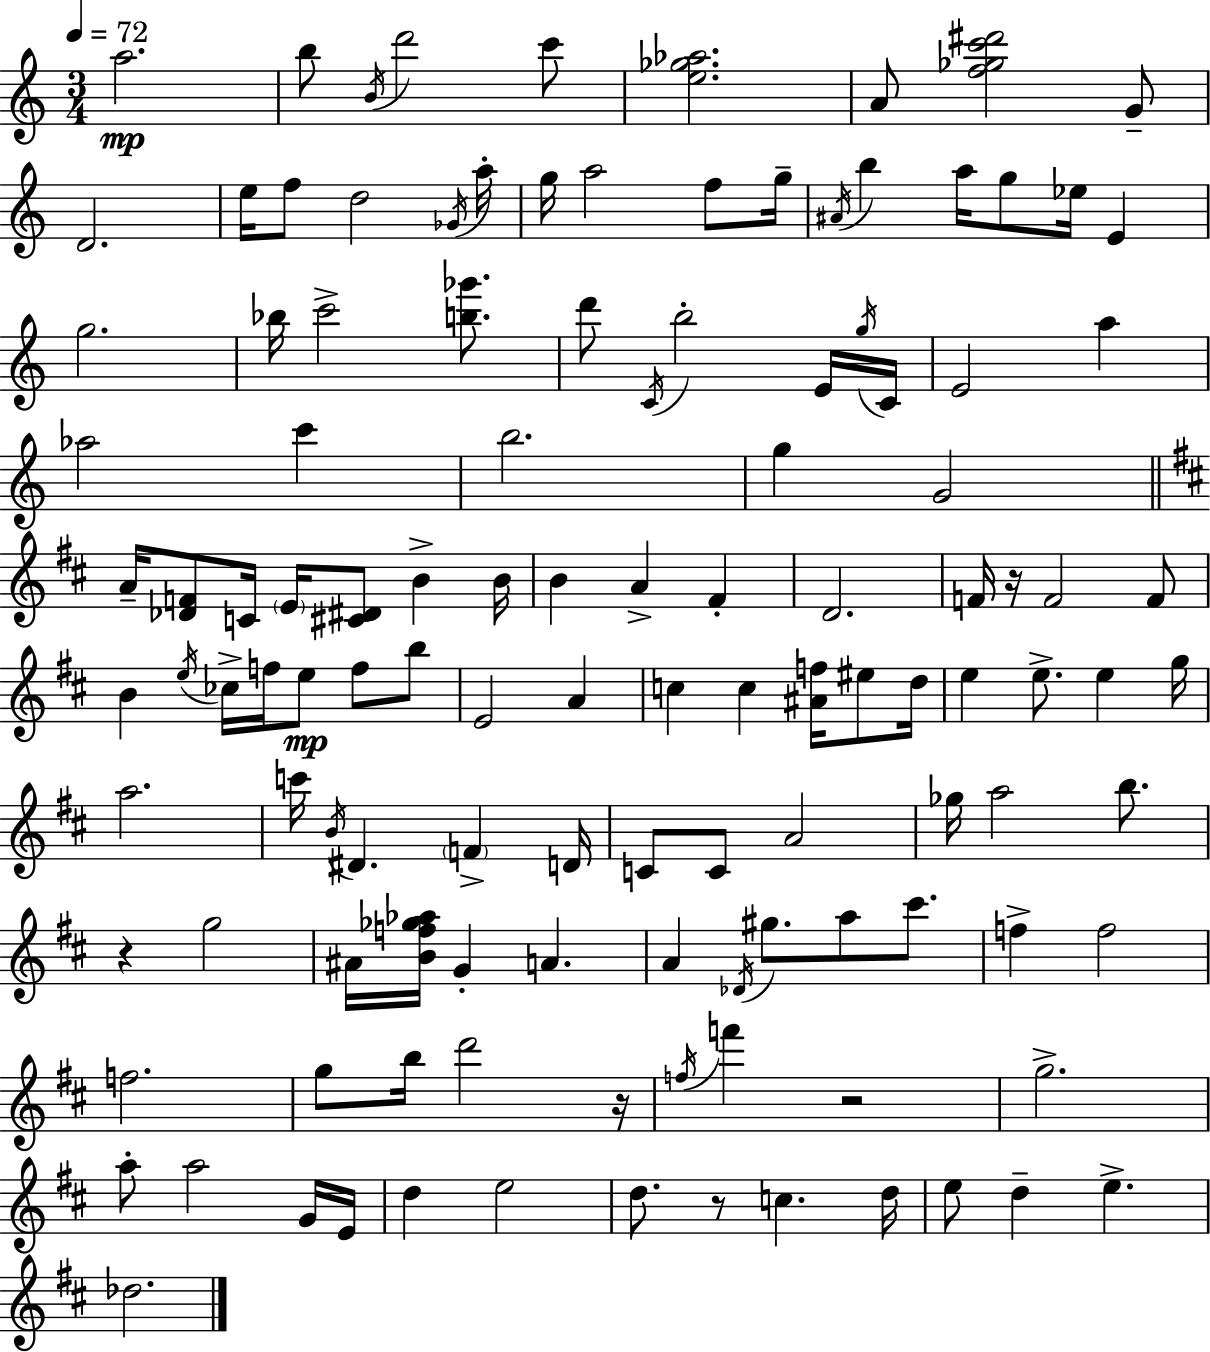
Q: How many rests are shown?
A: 5